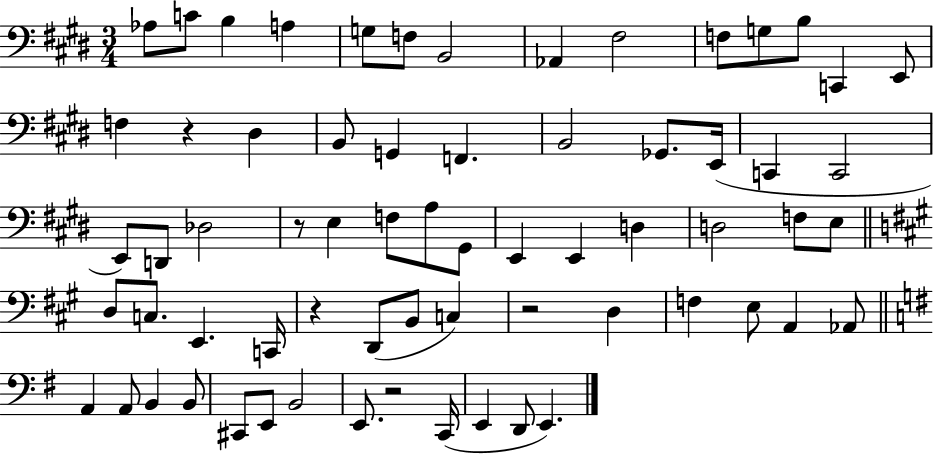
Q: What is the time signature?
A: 3/4